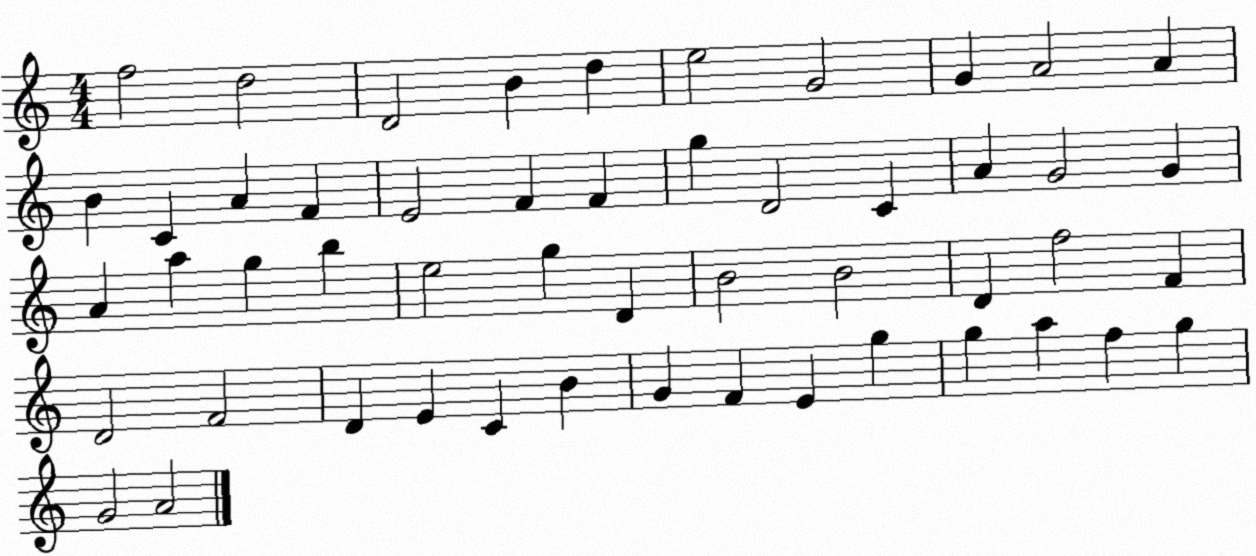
X:1
T:
M:4/4
L:1/8
K:C
f4 d4 | D4 B2 d2 | e4 G4 | G2 A4 A2 |
B2 C2 A2 F2 | E4 F2 F2 | g2 D4 C2 | A2 G4 G2 |
A2 a2 g2 b2 | e4 g2 D2 | B4 B4 | D2 f4 F2 |
D4 F4 | D2 E2 C2 B2 | G2 F2 E2 g2 | g2 a2 f2 g2 |
G4 A4 |]